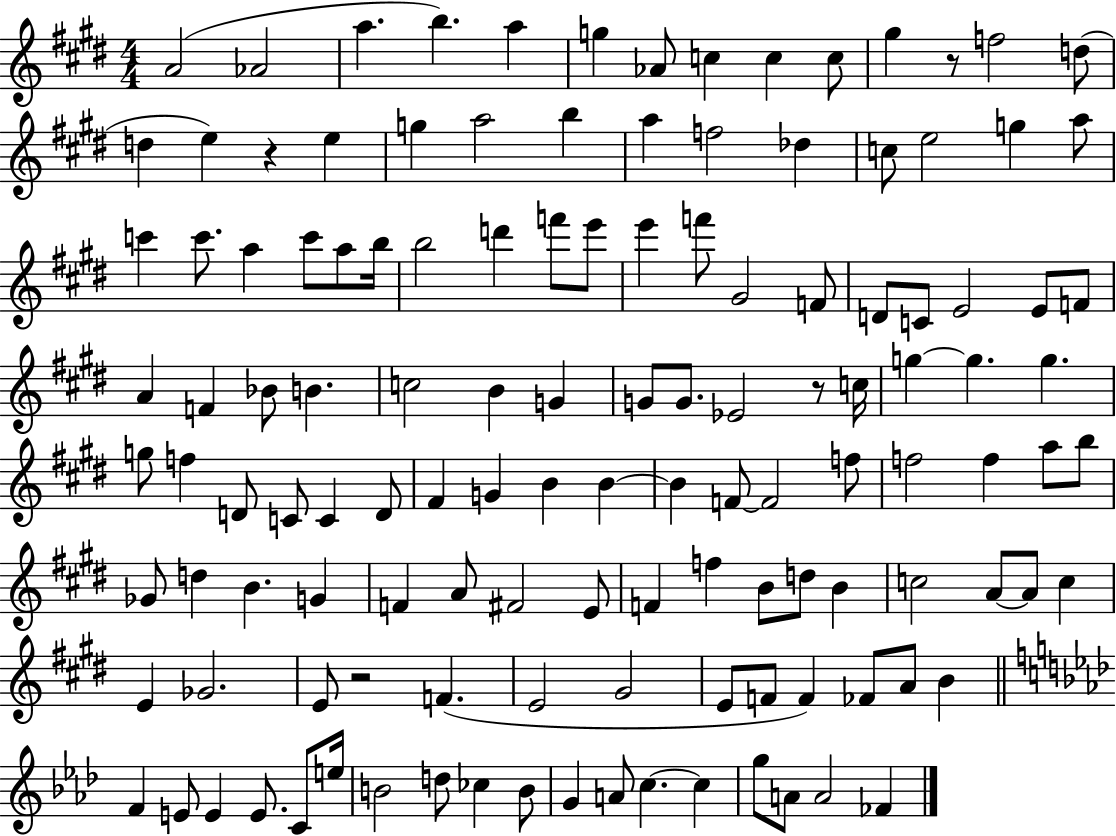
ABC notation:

X:1
T:
M:4/4
L:1/8
K:E
(A4 _A4 | a3 b3) a2 | =g2 _A =c2 =c2 =c | g2 z =f4 (=d |
=d2 e2) z2 e2 | =g2 a4 b2 | a2 =f4 _d2 | =c e4 =g2 a |
=c'2 =c'3/2 a2 =c' a b/2 | b4 =d'2 =f' e' | e'2 =f' G4 =F | =D =C E4 E =F |
A2 =F2 _B =B3 | =c4 B2 =G2 | =G =G3/2 _E4 z =c/2 | =g2- =g3 =g3 |
=g =f2 =D =C =C2 =D | F2 =G2 B2 B2- | B2 =F- =F4 =f | =f4 =f2 a b |
_G =d2 B3 =G2 | =F2 A ^F4 E | =F2 =f2 B =d B2 | =c4 A- A =c2 |
E2 _G6 | E z4 (=F3 | E4 G4 | E =F =F2) _F A B2 ||
K:Fm
F2 =E =E2 =E3/2 C =e/2 | =B4 =d _c2 =B | G2 =A c3- c2 | g =A =A4 _F2 |]